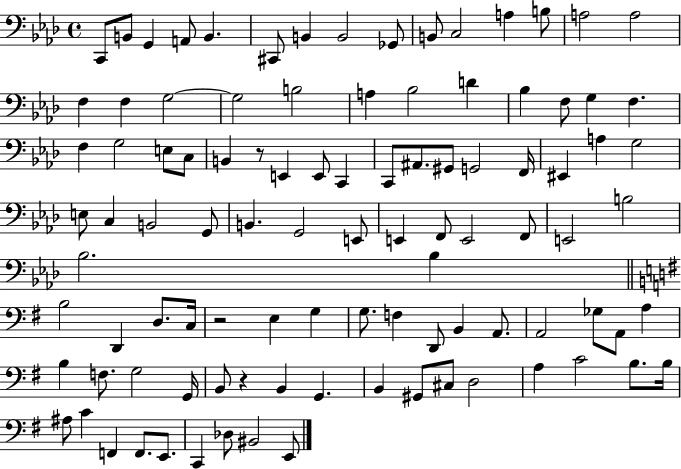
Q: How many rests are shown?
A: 3